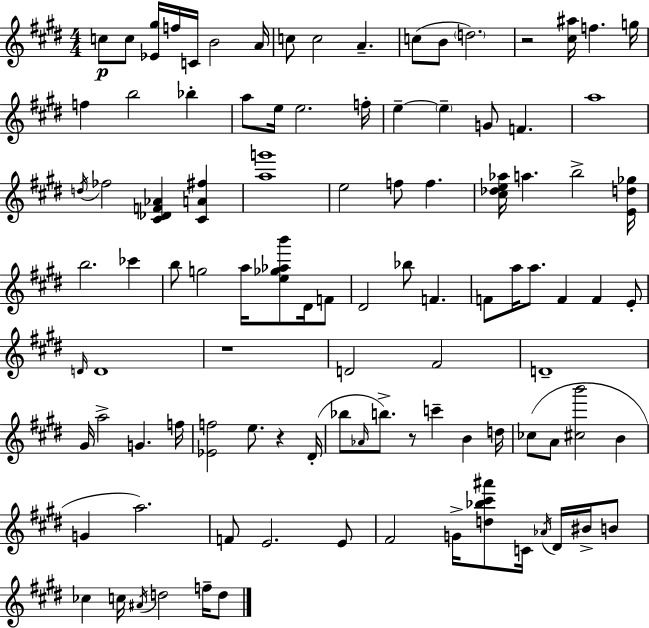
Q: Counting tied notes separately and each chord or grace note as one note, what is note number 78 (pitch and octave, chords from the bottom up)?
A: [C#5,B6]